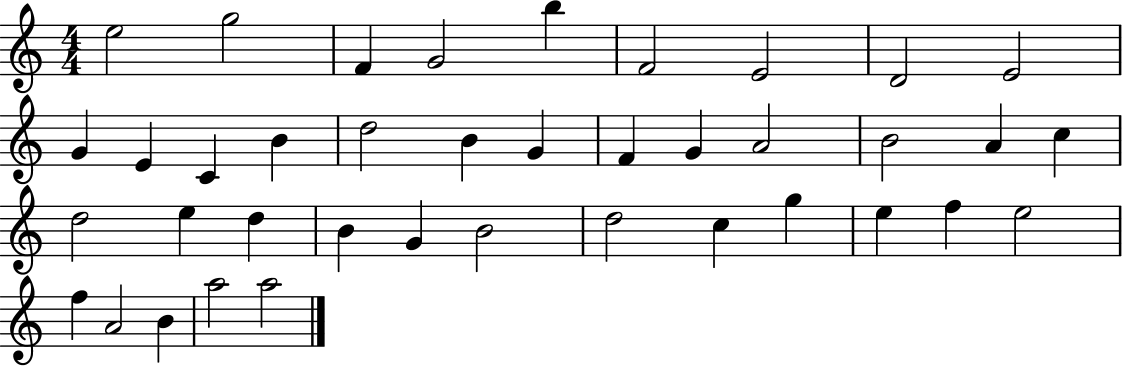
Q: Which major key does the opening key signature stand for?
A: C major